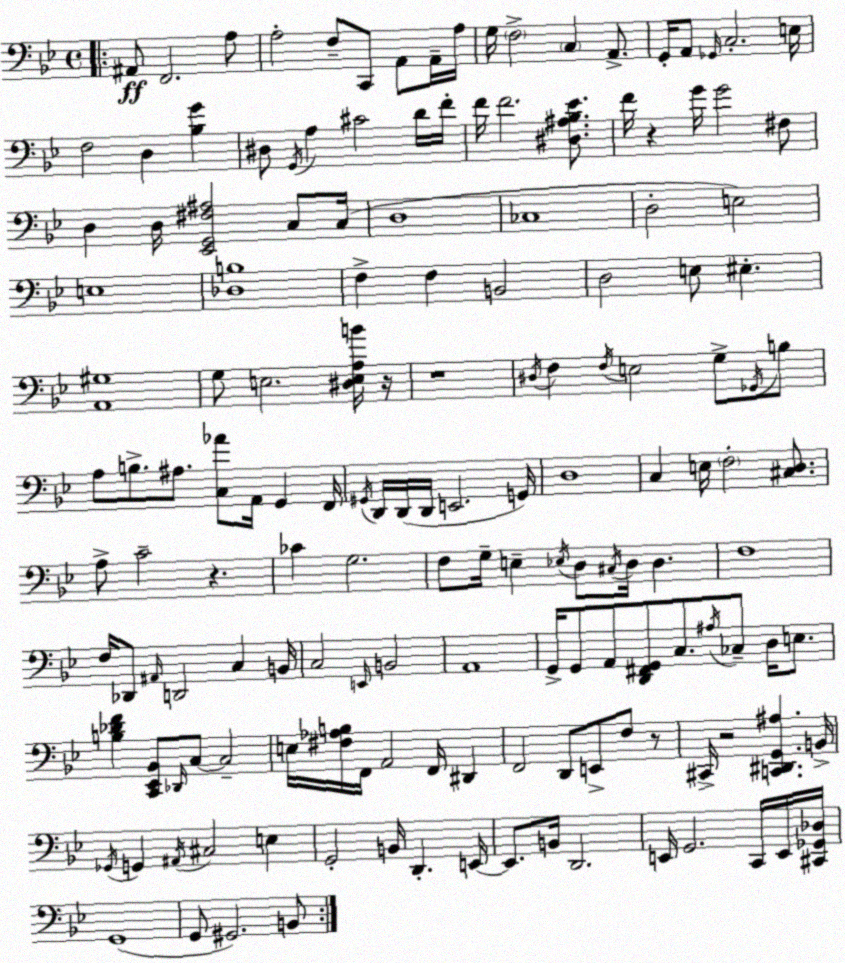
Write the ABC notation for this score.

X:1
T:
M:C
L:1/8
K:Gm clef=bass
|: !ff!^A,, F,,6 =A, | .A,4 !tenuto!F, C,, A,, !tenuto!A,,/2 A,/2 | G,/2 !accent!F,4 C,2 !accent!A,,3/2 | .G,,/2 A,, {_G,,/2} .C,6 =E,/2 |
F,4 D,2 [B,G]2 | ^D, {/G,,/2} A,2 ^C4 =D/2 .F/2 | F/2 F6 [^D,^A,B,E]3/2 | F/2 z2 G/2 G4 ^F, |
D,2 D,/2 [E,,G,,^F,^A,]4 C, (C,/2 | D,8 | _C,8 | .D,4 =E,4) |
=E,8 | [_D,=B,]8 | !accent!F,2 F,2 =B,,4 | D,4 =E, .^E,3 |
[A,,^G,]8 | G, =E,6 [^D,=E,A,=B]/2 z/2 | z8 | {/^D,/2} F,2 {/F,/2} =E,4 !accent!G, {/_G,,/2} =B, |
A, !accent!=B,3/2 ^A,3/2 [C,_A] =A,,/2 G,,2 F,,/2 | {/^G,,/2} D,,/2 (D,,/2 D,,/2 =E,,6 =G,,/2) | D,8 | C,2 =E,/2 .F,4 [^C,D,]3/2 |
!accent!A, !tenuto!C4 z3 | _C2 G,6 | F, !tenuto!G,/2 !tenuto!=E,2 {/_E,/2} D, {/^C,/2} D,/2 D,3 | F,8 |
F,/2 _D,, {^A,,/2} =D,,4 C,2 =B,,/2 | C,4 {=E,,/2} =B,,4 | A,,8 | !accent!G,,/2 G,, A,, [D,,^F,,G,,] C,3/2 {/^A,/2} !tenuto!_C, D,/2 =E,3/2 |
[=B,_DF]2 [C,,E,,_B,,] {_D,,/2} C,- !tenuto!C,4 | =E,/2 [^F,_A,=B,]/2 =F,,/2 =A,,4 =F,,/2 ^D,,2 | F,,4 D,, !accent!=E,, F, z | !accent!^C,,/2 z4 [=C,,^D,,G,,^A,]3 !accent!=B,,/2 |
{/_G,,/2} =G,,2 {/^A,,/2} ^C,4 =E,2 | .G,,4 =B,,/2 .D,,3 =E,,/2- | =E,,3/2 =B,,/2 D,,6 | =E,,/2 G,,6 C,,/2 =E,,/2 [^C,,_G,,_D,]/2 |
(G,,8 | G,, ^G,,6) =B,, :|